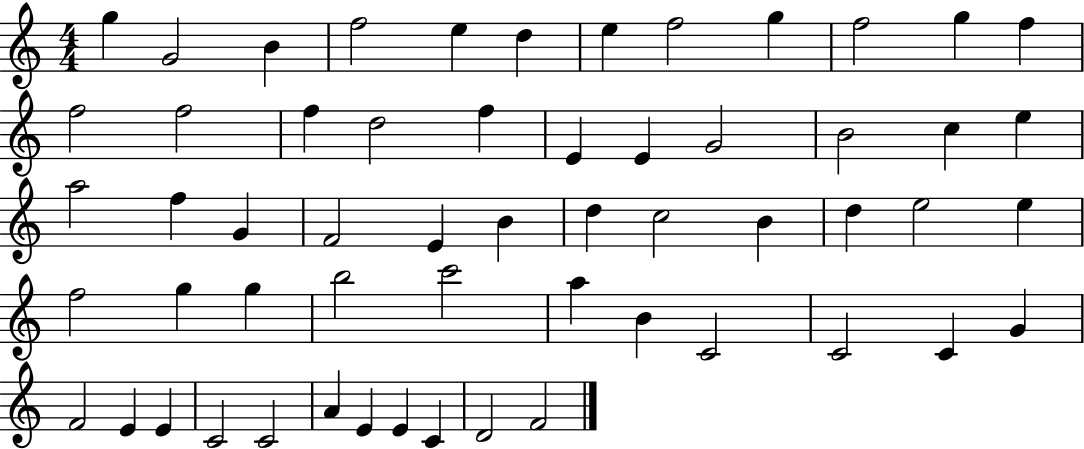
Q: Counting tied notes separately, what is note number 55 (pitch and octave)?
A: C4